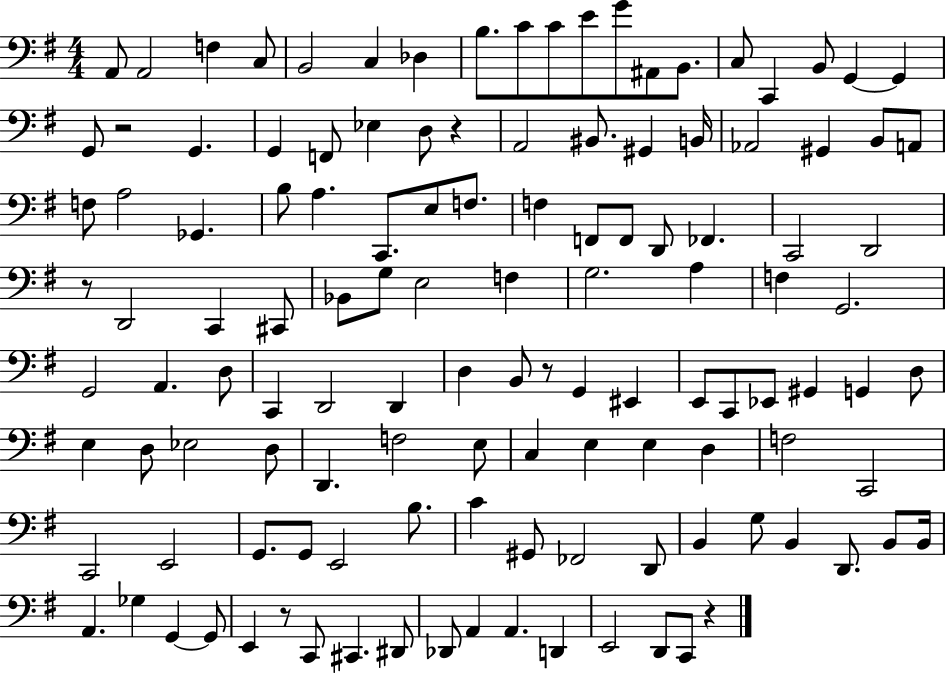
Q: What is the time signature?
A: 4/4